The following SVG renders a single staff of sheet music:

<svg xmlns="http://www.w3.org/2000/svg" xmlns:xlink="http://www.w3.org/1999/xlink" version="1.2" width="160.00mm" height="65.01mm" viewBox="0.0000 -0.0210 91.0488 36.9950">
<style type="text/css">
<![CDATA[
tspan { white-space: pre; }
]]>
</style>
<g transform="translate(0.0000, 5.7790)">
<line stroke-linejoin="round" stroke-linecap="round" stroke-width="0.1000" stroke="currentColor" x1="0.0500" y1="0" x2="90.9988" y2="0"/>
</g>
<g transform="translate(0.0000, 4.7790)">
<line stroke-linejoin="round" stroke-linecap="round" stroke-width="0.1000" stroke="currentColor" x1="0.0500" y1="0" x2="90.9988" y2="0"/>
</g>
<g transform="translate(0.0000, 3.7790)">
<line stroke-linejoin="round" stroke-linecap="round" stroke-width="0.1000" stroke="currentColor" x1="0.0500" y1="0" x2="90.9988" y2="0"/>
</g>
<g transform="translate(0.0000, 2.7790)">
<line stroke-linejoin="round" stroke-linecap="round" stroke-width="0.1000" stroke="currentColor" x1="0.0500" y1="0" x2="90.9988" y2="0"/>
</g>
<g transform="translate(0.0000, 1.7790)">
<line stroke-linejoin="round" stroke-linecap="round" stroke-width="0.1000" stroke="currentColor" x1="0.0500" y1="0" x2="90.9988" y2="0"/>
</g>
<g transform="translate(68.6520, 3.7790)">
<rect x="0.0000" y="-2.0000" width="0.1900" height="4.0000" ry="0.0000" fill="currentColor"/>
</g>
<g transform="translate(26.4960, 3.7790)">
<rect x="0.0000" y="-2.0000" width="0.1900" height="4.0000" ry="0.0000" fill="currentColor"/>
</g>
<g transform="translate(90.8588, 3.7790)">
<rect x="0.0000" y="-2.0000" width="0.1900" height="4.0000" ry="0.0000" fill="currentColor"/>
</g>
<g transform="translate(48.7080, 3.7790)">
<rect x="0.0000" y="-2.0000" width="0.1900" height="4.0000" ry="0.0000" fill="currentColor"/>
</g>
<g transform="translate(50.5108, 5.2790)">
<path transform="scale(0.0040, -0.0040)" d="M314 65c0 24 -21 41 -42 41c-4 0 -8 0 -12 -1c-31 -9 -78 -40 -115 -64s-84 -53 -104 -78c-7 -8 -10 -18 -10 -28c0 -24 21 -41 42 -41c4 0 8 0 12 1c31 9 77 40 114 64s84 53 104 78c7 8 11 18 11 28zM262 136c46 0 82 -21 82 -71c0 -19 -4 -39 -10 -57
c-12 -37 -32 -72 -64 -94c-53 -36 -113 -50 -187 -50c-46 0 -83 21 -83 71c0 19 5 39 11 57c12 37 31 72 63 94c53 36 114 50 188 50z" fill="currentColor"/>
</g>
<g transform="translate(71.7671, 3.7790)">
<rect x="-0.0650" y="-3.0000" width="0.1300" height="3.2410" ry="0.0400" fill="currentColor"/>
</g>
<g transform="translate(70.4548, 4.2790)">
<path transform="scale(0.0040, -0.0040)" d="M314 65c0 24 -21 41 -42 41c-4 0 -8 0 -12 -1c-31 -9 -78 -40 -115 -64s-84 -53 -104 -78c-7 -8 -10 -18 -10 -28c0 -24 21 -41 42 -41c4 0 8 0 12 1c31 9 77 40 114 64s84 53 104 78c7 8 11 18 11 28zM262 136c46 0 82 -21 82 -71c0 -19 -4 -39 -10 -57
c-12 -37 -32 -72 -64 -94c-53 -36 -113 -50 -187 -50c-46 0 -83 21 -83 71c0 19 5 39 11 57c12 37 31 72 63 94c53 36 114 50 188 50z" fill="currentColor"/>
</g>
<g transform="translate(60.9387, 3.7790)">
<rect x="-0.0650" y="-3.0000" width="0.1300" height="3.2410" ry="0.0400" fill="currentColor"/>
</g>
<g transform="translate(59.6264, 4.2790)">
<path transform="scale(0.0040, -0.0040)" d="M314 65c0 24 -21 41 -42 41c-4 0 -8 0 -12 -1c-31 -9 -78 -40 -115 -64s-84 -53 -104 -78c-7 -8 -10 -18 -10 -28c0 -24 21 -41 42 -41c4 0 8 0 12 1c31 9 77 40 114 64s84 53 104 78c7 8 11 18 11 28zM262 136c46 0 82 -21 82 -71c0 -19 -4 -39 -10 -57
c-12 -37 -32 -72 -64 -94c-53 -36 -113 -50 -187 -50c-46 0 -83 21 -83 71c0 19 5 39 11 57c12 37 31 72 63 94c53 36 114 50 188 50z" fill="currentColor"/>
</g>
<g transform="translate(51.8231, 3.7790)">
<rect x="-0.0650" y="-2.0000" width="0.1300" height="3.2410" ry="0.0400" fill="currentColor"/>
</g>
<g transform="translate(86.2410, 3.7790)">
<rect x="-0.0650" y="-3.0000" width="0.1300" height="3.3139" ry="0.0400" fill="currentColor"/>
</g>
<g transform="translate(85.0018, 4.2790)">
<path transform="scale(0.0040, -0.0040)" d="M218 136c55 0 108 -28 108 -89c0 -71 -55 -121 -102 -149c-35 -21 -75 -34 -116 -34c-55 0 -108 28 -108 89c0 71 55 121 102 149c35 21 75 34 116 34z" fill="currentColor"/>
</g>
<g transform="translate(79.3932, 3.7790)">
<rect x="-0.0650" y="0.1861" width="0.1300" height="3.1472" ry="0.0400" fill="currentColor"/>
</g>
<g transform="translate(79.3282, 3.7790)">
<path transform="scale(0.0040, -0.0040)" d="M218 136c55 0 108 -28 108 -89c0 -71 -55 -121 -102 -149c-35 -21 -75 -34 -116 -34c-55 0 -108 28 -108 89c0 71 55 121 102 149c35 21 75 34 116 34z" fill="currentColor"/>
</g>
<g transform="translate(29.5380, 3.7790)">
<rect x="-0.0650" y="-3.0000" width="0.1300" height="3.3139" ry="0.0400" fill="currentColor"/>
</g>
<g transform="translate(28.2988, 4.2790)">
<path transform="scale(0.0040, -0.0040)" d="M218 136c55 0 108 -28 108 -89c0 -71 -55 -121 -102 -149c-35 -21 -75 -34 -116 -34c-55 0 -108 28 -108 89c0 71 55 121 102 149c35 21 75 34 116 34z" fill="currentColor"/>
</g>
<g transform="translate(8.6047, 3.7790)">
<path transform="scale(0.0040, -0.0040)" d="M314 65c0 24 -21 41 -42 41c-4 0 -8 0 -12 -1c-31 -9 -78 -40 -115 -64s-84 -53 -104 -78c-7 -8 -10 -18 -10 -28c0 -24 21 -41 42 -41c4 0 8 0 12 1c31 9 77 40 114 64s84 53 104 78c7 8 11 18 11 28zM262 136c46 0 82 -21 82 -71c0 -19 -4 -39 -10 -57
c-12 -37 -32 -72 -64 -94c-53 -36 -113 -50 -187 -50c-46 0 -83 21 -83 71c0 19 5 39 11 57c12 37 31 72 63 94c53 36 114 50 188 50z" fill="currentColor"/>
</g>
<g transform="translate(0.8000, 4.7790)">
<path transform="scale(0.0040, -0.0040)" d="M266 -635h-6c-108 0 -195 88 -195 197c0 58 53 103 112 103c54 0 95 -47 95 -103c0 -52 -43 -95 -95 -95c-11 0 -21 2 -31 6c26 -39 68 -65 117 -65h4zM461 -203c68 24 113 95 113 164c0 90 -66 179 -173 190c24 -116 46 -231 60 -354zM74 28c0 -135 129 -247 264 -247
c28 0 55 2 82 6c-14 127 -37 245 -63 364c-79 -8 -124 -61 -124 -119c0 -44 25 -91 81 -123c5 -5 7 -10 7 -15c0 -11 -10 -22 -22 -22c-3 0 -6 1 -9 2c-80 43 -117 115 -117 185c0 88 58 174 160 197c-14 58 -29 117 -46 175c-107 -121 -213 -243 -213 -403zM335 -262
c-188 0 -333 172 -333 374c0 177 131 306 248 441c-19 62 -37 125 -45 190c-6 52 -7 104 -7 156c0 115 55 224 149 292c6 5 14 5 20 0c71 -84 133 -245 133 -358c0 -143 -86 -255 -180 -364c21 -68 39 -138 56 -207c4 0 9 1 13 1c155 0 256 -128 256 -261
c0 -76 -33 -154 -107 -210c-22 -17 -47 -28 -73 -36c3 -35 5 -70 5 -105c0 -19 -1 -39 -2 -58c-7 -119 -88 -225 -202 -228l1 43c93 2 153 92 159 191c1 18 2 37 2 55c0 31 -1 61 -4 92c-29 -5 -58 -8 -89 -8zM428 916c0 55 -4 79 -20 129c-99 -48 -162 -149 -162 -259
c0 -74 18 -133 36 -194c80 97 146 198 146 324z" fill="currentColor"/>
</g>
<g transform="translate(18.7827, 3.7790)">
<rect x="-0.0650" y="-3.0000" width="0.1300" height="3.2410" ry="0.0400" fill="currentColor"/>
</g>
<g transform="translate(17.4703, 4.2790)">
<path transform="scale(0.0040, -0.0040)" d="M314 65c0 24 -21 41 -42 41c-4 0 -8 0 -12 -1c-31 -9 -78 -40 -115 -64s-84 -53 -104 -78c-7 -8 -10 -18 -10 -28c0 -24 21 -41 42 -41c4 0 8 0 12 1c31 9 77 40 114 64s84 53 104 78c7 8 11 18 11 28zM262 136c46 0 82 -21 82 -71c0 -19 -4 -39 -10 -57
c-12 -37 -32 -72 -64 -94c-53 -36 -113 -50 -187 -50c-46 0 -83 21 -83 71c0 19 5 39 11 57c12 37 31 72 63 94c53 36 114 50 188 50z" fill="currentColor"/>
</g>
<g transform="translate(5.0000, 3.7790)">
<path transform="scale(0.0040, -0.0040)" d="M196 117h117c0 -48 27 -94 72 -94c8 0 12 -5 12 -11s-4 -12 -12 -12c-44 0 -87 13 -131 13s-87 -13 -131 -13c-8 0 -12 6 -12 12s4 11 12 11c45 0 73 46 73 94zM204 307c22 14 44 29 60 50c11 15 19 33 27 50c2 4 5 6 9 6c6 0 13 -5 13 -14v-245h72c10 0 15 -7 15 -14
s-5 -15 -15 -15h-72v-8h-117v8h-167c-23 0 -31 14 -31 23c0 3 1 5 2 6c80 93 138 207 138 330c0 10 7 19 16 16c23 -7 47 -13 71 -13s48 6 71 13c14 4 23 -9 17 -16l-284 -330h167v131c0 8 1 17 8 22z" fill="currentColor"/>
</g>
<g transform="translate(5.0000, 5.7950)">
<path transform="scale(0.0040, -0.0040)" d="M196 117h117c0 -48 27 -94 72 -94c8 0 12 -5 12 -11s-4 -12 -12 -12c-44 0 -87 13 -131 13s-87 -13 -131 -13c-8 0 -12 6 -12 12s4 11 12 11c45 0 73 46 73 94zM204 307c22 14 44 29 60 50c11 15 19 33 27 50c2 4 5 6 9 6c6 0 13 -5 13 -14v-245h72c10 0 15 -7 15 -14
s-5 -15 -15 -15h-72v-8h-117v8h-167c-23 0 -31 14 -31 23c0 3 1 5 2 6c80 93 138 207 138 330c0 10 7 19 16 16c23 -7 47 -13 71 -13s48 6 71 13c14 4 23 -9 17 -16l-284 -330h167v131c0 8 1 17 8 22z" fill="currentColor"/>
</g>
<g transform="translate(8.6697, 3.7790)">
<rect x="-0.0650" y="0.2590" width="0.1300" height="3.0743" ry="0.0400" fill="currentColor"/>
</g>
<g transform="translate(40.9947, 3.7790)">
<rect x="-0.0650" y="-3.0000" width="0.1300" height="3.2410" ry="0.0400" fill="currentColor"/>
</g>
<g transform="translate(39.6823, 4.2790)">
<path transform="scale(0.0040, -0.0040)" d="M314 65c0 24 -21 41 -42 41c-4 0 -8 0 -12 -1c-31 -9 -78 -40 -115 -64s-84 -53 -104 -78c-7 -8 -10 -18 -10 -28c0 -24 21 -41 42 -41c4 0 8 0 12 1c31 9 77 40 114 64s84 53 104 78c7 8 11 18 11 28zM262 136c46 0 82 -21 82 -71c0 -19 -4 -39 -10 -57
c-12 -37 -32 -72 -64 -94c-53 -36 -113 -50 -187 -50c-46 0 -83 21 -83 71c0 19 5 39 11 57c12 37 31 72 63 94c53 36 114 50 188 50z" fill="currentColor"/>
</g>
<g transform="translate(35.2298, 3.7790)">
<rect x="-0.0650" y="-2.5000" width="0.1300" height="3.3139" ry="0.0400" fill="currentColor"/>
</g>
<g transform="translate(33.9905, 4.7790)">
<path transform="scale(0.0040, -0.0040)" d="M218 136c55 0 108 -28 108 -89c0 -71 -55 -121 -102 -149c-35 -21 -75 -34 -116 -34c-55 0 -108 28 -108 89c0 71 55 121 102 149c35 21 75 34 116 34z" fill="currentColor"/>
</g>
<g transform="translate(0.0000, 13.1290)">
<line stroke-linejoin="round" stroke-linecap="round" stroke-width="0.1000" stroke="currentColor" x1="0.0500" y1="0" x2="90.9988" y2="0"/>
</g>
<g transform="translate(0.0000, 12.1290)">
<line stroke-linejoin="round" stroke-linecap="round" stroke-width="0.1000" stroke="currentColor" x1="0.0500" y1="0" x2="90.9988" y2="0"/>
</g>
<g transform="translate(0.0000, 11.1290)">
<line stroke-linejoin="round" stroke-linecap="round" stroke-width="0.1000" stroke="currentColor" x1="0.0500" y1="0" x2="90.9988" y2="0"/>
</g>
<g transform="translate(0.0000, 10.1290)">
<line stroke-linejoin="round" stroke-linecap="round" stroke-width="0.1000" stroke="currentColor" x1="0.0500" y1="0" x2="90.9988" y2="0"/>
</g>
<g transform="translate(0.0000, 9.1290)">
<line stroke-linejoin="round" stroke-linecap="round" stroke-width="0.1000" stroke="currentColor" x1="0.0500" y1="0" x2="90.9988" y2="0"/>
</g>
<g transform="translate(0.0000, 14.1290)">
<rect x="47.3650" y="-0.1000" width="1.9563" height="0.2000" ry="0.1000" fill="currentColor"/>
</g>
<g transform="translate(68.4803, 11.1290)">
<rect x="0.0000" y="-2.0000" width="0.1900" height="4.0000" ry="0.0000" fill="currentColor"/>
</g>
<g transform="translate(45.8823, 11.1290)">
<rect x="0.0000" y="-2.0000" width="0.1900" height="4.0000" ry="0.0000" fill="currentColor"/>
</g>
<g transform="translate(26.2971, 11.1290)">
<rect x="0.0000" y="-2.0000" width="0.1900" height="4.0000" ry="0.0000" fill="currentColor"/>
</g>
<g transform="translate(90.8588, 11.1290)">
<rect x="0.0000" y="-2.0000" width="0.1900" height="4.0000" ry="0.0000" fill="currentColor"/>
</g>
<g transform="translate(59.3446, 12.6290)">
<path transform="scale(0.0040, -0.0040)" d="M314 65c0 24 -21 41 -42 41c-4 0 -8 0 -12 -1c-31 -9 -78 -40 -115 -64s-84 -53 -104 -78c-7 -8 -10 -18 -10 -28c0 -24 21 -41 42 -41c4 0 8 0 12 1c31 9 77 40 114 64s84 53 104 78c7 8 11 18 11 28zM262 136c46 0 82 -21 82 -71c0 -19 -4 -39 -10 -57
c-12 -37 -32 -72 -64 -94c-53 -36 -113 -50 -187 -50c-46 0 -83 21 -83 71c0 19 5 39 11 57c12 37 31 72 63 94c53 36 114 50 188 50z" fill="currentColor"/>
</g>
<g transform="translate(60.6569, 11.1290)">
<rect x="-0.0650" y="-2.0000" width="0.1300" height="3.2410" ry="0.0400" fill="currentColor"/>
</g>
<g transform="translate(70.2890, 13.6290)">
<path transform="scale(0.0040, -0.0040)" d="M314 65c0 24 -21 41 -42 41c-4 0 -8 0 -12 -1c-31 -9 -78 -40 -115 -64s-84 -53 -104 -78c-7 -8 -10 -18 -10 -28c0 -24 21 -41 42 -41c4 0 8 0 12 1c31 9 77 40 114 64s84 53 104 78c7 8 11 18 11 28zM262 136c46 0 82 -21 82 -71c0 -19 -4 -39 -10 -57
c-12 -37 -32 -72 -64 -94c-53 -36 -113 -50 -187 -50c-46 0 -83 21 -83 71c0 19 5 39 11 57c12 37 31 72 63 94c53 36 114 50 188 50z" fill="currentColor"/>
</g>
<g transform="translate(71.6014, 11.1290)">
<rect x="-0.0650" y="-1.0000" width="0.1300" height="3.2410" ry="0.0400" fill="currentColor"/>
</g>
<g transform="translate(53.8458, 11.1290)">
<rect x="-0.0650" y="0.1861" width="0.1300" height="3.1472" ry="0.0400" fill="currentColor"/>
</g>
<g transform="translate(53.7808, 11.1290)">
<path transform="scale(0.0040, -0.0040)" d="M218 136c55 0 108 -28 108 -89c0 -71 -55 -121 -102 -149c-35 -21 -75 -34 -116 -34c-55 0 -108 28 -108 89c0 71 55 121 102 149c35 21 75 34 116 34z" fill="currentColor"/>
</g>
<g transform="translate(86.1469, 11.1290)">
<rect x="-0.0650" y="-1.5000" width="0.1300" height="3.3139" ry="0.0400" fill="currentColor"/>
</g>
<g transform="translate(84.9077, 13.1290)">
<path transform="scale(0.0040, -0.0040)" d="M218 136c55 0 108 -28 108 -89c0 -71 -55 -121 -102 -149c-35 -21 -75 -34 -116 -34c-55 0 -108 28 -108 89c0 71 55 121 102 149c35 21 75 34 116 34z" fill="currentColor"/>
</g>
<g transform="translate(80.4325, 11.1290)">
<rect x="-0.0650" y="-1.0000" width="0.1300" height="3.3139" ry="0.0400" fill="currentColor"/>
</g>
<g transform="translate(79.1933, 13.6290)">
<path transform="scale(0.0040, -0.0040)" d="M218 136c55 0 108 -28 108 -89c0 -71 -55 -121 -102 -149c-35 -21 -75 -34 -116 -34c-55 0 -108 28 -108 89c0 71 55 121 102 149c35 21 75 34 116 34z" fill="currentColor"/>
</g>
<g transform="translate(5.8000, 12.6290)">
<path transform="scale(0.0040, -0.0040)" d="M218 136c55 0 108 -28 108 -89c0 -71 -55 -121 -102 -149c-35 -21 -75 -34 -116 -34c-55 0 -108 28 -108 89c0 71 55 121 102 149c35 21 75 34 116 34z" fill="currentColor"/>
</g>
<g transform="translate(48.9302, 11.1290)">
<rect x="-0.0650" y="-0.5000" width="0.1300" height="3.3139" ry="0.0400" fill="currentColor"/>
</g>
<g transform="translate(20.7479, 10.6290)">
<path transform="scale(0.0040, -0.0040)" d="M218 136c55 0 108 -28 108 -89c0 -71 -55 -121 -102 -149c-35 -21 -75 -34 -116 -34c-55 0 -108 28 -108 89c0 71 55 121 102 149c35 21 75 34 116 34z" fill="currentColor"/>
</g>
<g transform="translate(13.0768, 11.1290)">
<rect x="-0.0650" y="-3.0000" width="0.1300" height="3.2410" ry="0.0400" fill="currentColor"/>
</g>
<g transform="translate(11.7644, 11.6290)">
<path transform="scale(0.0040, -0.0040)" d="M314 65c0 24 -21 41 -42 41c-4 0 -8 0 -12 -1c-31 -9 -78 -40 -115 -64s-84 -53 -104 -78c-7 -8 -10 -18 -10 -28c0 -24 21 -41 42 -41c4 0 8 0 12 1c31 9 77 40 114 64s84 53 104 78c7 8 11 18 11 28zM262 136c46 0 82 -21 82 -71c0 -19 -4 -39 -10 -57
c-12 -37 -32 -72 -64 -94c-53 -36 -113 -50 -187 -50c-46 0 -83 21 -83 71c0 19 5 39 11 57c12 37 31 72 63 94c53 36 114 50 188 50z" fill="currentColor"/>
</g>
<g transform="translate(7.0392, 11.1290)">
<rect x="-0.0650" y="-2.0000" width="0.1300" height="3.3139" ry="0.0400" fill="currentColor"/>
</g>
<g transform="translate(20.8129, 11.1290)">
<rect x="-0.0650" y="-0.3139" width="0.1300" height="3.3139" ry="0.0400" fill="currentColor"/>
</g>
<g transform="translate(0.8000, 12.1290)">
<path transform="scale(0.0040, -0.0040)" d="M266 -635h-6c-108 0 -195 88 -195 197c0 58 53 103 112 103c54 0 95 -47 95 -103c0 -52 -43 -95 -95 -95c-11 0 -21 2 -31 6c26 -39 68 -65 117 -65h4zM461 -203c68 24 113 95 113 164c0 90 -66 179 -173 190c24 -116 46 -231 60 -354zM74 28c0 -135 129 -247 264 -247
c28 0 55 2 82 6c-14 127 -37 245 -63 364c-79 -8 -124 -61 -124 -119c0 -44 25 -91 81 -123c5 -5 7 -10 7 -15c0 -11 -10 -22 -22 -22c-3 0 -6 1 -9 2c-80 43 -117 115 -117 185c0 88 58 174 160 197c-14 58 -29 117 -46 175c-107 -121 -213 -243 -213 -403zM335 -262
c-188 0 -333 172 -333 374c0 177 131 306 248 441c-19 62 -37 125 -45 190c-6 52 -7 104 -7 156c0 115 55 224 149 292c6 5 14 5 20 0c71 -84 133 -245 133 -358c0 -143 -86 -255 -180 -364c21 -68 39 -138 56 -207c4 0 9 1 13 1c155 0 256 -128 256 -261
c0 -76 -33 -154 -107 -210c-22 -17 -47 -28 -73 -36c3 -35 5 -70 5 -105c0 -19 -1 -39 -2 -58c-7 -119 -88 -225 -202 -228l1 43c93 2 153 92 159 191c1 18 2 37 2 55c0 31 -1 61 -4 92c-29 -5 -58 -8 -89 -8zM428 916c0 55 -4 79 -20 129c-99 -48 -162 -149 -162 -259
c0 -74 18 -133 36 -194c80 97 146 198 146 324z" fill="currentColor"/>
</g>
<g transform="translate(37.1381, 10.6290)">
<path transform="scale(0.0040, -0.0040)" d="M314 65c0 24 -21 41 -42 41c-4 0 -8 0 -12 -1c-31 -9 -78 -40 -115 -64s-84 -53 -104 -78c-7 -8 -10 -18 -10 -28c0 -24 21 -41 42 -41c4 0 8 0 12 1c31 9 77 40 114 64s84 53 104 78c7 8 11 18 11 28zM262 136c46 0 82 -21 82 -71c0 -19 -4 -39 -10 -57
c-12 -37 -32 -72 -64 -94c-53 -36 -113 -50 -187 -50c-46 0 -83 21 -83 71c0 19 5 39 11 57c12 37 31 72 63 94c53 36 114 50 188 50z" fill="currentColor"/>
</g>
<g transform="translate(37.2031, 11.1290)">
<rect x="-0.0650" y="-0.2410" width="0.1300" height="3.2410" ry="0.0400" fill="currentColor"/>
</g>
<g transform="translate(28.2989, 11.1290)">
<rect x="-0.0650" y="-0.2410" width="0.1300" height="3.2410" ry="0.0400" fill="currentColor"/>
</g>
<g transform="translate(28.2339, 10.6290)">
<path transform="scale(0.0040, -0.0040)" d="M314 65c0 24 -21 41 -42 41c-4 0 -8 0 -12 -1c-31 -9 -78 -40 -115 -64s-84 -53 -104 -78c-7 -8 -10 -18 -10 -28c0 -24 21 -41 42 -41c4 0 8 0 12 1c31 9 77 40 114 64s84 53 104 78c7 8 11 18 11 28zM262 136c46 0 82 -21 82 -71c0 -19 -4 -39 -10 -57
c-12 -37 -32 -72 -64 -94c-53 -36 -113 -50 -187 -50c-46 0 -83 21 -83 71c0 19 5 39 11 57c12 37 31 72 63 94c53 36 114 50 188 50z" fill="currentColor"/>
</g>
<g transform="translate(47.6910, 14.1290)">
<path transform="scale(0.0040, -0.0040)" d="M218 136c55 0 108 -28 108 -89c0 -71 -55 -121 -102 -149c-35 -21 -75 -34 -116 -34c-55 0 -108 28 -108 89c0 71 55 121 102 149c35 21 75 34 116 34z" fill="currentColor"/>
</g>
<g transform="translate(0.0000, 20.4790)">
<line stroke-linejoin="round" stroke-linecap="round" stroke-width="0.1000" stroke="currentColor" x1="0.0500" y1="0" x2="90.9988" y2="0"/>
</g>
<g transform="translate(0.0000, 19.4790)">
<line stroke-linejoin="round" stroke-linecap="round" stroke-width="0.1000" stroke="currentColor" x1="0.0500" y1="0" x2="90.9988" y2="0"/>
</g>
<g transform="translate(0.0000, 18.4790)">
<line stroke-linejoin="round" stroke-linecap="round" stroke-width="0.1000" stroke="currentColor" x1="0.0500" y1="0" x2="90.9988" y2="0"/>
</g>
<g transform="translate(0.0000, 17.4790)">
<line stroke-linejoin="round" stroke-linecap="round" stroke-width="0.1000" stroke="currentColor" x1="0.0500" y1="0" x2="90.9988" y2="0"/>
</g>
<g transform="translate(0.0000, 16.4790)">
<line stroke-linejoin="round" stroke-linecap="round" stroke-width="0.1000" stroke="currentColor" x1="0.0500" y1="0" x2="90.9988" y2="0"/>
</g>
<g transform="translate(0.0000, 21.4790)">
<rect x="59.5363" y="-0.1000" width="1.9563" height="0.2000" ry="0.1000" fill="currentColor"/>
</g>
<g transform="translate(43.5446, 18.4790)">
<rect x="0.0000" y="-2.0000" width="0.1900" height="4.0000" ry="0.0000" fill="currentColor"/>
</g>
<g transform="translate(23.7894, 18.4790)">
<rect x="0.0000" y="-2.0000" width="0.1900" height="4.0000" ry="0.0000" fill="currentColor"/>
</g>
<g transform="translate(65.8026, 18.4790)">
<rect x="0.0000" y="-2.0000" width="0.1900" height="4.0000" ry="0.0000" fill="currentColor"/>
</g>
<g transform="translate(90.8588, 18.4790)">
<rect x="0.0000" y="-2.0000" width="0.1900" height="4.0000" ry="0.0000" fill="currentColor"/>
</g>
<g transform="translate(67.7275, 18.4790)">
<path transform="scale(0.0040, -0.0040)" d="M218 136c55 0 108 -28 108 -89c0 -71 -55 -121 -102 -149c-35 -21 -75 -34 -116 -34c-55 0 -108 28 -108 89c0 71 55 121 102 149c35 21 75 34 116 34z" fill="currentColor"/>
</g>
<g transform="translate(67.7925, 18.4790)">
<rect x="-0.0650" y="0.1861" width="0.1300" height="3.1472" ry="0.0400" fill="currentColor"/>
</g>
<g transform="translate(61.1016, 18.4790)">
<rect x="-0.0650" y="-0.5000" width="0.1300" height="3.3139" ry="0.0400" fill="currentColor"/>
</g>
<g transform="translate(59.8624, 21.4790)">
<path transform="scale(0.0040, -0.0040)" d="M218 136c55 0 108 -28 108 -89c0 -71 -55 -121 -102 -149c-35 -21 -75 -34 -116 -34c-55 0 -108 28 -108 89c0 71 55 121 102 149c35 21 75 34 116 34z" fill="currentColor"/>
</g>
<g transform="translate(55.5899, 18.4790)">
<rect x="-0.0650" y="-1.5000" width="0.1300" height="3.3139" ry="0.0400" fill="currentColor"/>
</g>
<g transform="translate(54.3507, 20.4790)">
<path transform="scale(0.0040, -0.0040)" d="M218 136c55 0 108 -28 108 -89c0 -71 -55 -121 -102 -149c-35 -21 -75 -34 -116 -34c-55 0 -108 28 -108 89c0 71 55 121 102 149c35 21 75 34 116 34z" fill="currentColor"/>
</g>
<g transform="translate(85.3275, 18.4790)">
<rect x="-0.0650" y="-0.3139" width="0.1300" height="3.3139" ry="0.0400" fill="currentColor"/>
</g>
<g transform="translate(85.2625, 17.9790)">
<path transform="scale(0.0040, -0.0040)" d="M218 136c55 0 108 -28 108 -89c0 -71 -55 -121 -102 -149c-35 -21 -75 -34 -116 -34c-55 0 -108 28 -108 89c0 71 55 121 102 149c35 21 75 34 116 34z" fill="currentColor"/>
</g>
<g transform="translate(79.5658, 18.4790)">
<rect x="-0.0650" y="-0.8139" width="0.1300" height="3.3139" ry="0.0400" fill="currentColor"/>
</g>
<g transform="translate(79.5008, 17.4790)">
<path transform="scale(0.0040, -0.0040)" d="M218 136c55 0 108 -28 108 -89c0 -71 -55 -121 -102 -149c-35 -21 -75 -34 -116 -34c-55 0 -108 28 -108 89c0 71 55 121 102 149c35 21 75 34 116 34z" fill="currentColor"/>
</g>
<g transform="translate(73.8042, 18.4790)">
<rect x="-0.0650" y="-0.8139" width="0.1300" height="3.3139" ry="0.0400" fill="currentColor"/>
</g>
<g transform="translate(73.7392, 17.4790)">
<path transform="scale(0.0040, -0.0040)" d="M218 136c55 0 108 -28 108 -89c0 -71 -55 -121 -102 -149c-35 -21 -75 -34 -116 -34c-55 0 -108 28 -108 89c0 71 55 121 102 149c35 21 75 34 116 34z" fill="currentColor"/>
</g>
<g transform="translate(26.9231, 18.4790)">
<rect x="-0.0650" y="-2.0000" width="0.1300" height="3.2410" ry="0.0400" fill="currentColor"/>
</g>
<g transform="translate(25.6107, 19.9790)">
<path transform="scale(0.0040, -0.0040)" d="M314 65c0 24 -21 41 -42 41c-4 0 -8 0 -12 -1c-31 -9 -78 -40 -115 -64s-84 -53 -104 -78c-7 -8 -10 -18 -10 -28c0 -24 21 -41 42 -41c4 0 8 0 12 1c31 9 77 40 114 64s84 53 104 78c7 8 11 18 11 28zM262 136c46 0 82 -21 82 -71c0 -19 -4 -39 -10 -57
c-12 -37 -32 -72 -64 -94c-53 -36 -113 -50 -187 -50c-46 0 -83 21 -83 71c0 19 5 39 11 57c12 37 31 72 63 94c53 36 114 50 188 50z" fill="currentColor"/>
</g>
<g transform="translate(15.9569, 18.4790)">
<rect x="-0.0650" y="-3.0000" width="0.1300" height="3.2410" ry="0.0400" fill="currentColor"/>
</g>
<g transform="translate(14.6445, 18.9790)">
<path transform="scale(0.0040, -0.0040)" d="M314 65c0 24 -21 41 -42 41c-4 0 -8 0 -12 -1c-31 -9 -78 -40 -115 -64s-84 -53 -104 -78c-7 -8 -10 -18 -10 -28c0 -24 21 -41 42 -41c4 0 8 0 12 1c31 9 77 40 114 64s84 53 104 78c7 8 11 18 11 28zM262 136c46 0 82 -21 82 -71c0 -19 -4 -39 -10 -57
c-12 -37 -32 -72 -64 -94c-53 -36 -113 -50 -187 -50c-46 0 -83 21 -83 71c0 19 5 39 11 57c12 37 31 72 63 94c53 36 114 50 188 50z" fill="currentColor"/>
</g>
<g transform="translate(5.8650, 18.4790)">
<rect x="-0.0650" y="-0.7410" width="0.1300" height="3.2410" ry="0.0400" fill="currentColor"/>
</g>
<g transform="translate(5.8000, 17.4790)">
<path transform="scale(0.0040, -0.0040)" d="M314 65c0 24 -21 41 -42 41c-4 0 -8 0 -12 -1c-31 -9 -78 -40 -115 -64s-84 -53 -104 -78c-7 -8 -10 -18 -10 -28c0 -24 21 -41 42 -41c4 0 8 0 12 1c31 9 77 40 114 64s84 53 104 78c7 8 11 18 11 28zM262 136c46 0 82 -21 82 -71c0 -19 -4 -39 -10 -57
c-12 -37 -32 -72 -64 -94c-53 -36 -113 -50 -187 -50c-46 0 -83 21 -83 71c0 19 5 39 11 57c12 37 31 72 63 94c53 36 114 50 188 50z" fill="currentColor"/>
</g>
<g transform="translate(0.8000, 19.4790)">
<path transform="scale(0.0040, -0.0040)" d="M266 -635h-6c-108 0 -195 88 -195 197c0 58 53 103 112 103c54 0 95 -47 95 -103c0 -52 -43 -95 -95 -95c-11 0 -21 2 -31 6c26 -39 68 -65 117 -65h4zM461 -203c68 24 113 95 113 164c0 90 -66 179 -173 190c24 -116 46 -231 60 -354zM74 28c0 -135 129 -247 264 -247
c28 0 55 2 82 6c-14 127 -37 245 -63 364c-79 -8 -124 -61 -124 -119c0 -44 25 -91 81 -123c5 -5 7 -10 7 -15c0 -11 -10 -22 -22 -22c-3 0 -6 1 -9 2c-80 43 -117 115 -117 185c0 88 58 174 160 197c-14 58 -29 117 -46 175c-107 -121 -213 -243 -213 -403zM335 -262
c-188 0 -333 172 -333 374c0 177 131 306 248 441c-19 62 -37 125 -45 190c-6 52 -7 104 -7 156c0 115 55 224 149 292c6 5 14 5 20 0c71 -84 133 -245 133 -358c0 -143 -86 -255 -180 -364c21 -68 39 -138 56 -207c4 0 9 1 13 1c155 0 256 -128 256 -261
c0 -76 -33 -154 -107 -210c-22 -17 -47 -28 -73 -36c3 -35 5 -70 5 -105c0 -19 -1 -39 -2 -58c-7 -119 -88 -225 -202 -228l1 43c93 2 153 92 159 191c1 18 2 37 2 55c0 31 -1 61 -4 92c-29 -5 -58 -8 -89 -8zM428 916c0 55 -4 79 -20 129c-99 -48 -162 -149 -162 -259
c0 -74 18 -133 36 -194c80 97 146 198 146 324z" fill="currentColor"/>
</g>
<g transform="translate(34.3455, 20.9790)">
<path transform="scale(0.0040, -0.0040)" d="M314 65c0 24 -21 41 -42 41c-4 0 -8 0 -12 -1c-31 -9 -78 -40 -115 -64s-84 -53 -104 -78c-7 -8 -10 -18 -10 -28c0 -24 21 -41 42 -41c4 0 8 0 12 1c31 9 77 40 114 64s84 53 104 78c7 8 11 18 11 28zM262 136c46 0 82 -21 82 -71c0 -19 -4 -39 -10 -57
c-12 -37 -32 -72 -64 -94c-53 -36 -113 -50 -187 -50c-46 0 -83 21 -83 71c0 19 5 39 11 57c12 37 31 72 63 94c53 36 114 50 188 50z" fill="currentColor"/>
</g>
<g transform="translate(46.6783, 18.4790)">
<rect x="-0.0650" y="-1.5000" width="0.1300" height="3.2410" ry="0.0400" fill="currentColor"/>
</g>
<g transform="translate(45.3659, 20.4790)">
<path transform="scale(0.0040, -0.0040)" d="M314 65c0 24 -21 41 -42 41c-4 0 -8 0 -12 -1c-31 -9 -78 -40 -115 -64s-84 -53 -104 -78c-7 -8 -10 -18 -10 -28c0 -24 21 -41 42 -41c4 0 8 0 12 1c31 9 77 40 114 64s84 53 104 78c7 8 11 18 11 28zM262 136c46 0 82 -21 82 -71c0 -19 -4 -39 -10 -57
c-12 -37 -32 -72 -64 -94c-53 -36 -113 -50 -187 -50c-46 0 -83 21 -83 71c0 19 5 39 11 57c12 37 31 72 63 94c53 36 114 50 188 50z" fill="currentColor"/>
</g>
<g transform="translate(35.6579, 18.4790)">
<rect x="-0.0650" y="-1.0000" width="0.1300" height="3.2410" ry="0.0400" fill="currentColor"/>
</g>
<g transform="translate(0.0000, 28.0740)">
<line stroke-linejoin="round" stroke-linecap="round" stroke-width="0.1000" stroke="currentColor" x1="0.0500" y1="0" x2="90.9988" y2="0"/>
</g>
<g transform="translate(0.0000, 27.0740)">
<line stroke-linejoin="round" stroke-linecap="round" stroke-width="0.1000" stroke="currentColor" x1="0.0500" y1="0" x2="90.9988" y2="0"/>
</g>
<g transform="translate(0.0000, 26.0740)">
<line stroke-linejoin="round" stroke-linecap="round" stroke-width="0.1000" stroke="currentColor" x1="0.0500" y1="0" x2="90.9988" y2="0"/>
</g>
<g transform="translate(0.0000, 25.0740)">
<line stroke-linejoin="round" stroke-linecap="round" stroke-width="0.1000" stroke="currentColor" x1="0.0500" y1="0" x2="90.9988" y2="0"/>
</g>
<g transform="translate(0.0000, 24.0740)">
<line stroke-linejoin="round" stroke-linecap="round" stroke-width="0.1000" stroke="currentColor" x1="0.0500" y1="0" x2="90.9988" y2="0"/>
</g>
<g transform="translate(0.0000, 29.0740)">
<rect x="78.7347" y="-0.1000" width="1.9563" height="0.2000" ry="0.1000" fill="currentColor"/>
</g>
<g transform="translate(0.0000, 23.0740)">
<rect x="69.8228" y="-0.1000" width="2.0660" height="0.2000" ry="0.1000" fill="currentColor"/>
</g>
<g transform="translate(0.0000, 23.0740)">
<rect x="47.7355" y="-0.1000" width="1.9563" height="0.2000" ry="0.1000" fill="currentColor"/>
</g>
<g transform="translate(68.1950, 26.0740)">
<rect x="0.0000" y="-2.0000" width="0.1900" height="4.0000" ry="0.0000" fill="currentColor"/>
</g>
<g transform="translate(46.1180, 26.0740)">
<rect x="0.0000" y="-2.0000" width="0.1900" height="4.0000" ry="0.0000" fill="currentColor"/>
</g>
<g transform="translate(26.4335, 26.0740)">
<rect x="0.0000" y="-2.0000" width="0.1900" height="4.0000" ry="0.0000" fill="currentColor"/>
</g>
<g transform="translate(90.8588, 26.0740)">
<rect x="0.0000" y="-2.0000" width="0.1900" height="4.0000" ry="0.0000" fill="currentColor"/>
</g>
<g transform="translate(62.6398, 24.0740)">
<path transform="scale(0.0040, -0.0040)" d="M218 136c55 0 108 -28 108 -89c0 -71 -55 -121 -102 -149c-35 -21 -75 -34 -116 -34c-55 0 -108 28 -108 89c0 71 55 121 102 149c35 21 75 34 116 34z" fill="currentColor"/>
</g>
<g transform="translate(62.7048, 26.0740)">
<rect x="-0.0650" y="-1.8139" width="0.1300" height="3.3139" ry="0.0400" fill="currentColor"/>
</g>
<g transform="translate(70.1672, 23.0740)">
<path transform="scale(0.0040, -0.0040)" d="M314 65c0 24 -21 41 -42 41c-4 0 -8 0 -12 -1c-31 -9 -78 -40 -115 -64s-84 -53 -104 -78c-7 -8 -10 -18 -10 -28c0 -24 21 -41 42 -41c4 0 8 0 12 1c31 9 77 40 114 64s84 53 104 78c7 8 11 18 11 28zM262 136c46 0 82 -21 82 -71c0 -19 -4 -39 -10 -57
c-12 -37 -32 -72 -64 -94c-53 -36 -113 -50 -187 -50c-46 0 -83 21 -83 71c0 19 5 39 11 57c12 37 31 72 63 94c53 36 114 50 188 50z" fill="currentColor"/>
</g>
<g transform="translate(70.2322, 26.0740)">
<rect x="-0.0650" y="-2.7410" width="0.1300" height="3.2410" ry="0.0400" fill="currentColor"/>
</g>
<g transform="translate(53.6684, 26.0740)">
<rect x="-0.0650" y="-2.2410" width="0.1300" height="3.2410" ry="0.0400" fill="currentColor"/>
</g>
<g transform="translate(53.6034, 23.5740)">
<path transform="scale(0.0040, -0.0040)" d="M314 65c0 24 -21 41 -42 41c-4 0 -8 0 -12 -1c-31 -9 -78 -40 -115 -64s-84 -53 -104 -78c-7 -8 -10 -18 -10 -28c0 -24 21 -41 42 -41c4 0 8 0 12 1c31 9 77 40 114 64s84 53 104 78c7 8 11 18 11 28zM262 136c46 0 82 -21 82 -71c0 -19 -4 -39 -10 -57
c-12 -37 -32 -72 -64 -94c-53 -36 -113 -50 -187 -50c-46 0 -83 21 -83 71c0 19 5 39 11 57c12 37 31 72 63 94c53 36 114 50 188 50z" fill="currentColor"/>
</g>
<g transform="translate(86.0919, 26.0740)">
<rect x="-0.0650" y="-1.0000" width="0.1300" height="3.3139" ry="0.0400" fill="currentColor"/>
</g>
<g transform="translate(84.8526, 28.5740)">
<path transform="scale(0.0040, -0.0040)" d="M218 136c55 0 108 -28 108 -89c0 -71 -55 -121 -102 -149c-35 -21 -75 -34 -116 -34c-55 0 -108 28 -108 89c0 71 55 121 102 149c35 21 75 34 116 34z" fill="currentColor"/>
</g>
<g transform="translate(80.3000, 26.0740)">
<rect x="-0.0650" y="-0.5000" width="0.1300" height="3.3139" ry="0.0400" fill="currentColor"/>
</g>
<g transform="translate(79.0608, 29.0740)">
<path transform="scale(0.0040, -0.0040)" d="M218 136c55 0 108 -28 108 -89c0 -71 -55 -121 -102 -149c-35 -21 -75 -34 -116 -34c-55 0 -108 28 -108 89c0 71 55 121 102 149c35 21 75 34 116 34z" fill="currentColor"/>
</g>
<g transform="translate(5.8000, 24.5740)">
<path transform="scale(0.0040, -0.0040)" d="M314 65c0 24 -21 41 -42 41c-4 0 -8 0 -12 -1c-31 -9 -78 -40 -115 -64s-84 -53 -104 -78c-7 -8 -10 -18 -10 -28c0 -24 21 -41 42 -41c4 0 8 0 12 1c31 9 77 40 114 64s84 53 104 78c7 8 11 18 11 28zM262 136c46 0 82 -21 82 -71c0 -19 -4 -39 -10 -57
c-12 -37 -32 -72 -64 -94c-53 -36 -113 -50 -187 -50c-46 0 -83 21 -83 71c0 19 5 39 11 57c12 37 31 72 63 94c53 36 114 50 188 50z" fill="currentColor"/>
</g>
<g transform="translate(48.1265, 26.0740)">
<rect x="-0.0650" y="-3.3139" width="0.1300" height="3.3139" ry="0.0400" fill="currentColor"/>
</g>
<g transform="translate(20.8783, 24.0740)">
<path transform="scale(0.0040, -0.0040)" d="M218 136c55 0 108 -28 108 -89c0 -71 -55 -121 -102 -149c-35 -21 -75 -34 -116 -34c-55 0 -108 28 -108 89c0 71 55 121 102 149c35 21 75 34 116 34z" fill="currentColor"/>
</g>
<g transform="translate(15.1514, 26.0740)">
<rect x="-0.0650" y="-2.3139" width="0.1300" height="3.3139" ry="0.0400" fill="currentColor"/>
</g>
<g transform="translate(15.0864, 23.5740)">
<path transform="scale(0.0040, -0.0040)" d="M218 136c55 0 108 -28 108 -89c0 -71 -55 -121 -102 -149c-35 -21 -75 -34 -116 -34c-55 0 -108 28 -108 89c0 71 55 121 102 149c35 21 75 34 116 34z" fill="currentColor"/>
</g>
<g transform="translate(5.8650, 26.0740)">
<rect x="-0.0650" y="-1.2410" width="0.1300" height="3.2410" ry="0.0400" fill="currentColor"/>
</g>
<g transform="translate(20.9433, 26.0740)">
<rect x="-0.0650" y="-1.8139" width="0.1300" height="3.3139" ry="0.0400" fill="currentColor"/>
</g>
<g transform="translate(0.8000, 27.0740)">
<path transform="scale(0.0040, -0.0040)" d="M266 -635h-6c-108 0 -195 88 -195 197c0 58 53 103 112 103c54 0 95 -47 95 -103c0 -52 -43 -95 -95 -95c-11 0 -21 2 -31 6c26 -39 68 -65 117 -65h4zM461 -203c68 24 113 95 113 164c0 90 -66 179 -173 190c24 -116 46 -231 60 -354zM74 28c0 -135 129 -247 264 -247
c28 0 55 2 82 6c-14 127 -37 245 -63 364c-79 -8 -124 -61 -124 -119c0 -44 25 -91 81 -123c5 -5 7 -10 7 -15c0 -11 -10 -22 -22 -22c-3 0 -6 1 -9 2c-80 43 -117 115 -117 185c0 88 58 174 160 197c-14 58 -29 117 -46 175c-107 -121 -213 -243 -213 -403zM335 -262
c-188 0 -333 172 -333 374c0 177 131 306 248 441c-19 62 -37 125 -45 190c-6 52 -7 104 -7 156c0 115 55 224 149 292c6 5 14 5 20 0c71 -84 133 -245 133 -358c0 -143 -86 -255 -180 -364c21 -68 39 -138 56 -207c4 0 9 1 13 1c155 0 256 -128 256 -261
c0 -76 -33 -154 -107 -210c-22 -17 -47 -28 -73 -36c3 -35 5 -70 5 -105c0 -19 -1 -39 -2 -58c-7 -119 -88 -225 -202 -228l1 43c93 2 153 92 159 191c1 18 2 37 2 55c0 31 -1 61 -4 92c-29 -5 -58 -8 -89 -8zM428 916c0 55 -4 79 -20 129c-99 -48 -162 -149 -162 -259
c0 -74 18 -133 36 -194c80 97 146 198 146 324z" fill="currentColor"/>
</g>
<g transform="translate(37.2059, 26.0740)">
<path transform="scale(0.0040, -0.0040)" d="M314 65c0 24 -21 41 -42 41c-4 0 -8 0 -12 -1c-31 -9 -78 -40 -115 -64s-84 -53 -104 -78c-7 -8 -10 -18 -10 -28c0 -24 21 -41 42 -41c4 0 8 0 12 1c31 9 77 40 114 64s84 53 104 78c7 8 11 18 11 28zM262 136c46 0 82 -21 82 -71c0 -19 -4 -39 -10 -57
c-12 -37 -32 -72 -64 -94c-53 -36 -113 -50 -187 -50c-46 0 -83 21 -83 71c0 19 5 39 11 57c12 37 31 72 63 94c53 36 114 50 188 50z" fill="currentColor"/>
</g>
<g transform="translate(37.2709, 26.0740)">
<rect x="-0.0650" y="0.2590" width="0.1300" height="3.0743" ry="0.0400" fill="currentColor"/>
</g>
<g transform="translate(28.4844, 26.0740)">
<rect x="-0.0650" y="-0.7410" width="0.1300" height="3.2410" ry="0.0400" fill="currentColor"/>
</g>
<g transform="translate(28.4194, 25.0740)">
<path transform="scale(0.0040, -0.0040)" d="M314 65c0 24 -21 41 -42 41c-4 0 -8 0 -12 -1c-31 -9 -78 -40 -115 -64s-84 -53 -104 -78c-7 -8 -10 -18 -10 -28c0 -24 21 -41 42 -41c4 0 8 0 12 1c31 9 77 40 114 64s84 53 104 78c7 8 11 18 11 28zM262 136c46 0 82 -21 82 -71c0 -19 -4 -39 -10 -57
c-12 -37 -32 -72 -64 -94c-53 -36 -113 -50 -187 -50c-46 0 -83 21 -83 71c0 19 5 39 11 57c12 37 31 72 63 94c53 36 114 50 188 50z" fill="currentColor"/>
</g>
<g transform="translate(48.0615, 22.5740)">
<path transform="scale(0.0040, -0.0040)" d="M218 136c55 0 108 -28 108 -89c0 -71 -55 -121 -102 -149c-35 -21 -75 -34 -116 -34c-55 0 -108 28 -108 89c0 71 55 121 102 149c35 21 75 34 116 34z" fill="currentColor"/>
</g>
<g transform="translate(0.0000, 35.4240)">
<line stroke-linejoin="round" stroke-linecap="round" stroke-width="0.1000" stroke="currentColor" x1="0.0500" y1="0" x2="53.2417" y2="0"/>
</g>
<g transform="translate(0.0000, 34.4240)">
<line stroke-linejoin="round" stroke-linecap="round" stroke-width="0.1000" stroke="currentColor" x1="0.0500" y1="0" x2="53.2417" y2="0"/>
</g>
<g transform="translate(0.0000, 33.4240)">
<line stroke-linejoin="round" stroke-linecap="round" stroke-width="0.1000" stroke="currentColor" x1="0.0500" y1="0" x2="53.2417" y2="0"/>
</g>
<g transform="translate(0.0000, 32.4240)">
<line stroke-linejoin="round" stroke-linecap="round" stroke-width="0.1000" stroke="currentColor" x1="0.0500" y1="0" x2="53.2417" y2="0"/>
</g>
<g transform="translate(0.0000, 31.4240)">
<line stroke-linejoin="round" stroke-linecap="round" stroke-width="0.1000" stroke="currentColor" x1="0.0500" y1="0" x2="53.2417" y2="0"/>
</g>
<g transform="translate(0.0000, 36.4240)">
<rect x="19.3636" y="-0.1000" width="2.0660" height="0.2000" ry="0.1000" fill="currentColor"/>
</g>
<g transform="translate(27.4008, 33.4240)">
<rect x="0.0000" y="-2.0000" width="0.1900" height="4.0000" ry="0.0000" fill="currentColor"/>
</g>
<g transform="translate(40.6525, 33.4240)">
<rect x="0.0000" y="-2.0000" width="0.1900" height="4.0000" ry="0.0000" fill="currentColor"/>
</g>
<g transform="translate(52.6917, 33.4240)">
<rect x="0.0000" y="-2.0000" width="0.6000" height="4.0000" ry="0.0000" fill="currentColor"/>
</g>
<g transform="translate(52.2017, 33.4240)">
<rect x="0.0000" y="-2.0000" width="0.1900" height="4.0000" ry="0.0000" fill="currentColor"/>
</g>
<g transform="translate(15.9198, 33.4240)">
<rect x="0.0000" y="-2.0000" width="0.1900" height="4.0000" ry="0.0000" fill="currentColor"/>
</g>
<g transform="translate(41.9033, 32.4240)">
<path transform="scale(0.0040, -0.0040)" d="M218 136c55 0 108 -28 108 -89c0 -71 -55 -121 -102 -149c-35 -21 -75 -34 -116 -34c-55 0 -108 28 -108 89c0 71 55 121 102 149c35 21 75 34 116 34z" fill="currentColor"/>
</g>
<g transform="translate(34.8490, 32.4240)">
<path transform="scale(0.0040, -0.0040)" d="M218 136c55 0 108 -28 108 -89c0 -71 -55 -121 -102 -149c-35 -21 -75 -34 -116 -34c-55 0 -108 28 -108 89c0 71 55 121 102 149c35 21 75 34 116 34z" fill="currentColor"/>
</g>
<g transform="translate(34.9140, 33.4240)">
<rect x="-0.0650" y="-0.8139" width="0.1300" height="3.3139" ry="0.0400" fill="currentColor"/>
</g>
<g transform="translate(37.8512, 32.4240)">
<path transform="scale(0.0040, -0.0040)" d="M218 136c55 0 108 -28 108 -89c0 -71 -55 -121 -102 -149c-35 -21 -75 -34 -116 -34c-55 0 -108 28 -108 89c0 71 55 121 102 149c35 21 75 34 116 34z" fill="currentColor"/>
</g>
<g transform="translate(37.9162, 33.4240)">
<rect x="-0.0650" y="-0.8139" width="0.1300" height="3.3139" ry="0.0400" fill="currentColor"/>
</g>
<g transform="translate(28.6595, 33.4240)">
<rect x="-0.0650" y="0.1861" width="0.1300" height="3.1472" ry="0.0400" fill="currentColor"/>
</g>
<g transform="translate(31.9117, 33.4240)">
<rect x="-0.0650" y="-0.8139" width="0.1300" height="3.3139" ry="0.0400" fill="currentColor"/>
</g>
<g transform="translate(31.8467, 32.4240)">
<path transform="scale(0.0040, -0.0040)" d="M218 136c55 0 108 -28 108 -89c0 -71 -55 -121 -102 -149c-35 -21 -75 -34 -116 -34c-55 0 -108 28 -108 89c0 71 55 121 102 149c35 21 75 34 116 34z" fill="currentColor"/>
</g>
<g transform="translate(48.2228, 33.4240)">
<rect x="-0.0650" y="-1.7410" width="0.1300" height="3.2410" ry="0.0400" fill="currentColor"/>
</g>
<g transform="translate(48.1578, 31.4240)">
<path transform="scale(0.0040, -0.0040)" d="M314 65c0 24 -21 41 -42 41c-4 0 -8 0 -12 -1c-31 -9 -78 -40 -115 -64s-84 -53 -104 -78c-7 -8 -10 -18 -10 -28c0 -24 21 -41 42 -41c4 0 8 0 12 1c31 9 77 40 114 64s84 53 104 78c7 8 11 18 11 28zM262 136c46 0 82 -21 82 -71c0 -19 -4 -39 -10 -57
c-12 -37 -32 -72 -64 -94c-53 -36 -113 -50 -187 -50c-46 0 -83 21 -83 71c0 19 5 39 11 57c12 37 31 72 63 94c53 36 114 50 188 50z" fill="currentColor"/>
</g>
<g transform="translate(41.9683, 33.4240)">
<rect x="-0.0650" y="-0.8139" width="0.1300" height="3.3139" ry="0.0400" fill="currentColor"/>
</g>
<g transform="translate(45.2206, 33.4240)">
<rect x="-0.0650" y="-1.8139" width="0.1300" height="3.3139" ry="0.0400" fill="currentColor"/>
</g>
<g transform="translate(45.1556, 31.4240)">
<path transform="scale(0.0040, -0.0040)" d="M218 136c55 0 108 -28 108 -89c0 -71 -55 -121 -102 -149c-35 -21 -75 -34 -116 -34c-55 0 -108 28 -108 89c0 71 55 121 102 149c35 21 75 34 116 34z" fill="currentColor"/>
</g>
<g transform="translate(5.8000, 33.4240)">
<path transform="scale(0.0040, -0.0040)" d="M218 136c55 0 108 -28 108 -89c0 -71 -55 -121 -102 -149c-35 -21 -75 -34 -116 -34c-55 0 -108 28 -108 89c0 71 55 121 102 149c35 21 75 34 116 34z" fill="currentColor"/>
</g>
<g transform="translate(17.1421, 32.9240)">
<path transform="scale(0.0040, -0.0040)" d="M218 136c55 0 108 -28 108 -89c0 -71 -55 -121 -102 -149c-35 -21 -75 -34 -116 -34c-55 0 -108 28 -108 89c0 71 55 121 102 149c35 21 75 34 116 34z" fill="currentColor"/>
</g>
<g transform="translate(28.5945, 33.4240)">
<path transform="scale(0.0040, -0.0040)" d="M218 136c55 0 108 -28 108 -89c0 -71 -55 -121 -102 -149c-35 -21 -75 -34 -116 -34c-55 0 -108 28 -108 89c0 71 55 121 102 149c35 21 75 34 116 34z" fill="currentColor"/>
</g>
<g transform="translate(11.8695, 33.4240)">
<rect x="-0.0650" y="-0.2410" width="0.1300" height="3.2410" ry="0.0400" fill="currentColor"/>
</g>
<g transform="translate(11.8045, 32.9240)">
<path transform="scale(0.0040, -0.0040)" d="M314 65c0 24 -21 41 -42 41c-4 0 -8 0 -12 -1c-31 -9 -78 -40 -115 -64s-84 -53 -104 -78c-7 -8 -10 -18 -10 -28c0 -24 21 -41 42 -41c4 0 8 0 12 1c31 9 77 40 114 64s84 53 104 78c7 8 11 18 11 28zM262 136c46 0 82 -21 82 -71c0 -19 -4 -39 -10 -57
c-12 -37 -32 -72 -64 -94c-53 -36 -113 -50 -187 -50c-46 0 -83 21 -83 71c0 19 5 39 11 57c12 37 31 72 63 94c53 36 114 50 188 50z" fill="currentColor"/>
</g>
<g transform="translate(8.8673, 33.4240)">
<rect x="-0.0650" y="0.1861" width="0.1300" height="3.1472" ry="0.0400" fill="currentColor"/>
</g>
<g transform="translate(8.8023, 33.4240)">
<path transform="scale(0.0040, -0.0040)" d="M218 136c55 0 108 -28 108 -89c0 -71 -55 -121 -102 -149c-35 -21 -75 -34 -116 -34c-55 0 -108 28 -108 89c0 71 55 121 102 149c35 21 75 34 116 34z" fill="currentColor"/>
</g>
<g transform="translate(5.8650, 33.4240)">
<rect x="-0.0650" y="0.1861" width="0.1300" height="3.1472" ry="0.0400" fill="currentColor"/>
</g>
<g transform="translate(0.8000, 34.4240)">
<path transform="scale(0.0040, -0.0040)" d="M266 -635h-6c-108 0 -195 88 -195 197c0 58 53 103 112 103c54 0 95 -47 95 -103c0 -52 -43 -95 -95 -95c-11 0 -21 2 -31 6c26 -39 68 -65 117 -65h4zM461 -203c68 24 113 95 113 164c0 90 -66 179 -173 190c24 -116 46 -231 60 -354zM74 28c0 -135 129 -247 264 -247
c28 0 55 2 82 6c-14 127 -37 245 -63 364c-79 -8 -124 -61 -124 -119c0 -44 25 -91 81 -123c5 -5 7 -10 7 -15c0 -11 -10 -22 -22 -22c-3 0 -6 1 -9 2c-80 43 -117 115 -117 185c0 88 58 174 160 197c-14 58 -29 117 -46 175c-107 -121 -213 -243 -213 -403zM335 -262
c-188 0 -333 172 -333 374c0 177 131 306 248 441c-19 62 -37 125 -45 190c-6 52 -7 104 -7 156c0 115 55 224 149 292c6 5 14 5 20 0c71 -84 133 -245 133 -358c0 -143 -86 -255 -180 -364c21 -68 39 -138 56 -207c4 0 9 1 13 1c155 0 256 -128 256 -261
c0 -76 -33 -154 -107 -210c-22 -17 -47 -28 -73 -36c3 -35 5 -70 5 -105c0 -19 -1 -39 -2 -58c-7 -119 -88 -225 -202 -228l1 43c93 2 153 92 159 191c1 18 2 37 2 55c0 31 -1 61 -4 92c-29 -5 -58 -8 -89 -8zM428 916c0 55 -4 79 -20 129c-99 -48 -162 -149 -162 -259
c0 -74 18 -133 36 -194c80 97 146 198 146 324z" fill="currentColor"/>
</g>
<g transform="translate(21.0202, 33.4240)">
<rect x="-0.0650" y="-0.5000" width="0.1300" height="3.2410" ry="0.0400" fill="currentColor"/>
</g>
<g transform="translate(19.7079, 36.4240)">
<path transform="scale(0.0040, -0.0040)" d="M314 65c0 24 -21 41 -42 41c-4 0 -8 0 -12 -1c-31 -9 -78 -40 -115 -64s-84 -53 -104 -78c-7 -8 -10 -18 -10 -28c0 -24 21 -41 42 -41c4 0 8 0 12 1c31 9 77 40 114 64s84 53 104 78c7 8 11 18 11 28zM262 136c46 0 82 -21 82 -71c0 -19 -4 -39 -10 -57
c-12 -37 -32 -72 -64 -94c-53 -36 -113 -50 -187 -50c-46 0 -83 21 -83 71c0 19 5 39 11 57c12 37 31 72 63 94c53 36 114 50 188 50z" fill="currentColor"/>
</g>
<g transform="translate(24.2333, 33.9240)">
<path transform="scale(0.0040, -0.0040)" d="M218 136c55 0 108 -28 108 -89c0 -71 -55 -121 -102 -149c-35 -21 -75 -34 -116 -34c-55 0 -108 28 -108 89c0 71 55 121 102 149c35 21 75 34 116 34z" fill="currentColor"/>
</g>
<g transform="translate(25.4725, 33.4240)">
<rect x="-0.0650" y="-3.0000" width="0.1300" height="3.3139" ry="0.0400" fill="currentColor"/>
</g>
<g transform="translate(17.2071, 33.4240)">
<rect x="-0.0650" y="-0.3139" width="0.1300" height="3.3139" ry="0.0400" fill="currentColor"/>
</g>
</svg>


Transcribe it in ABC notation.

X:1
T:
M:4/4
L:1/8
K:C
B4 A4 | A2 G2 A4 | F4 A4 | A4 B2 A2 |
F2 A4 c2 | c4 c4 | C2 B2 F4 | D4 D2 E2 |
d4 A4 | F4 D4 | E4 E2 C2 | B2 d2 d2 c2 |
e4 g2 f2 | d4 B4 | b2 g4 f2 | a4 C2 D2 |
B2 B2 c4 | c2 C4 A2 | B2 d2 d2 d2 | d2 f2 f4 |]